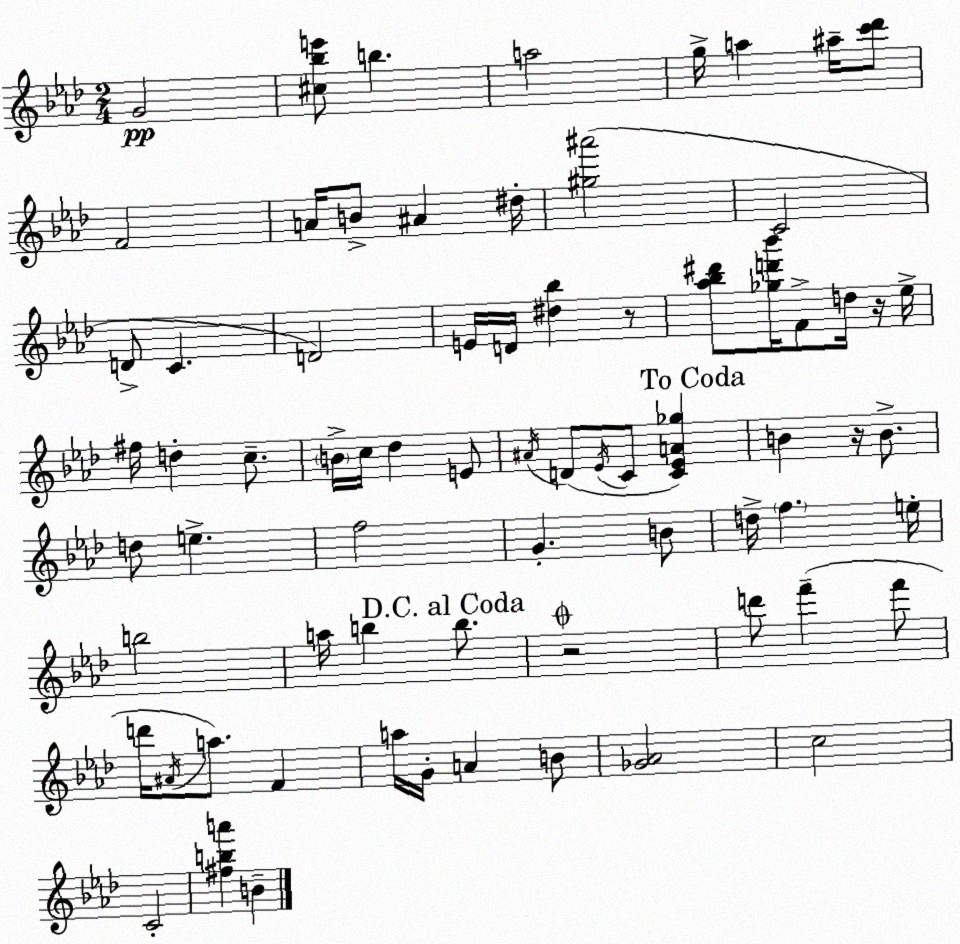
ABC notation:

X:1
T:
M:2/4
L:1/8
K:Ab
!pp!G4 | [^cb=e'] =b3 | =a4 | !accent!g/2 =a2 !tenuto!^a/2 [c'd'] |
F4 | =A/2 !accent!=B ^A2 .^d/2 | ([^g^a']4 | C4 |
!accent!=D C3 | =D4) | =E/2 =D/2 [^db]2 z | [ab^d'] [_g=d'b']/2 !accent!F =d/2 z/2 !accent!e/2 |
^f/2 .=d2 !tenuto!c3/2 | !accent!=B/2 c/2 d2 =E | {/^A/2} (=D {/E/2} C [CE=A_g]2) "^To Coda"| =B2 z/2 !accent!=B3/2 |
=d !accent!=e3 | f4 | .G3 =B | !accent!=d/2 f3 .=e/2 |
=b4 | =a/2 =b2 =b3/2 "^D.C. al Coda"| !coda!z4 | =d' (!tenuto!f'2 f' |
=d'/2 {/^A/2} =a3/2) F2 | =a/2 .G/2 =A2 =B | [_GA]4 | c4 |
.C4 | [^f=b=a']2 !tenuto!=B2 |]